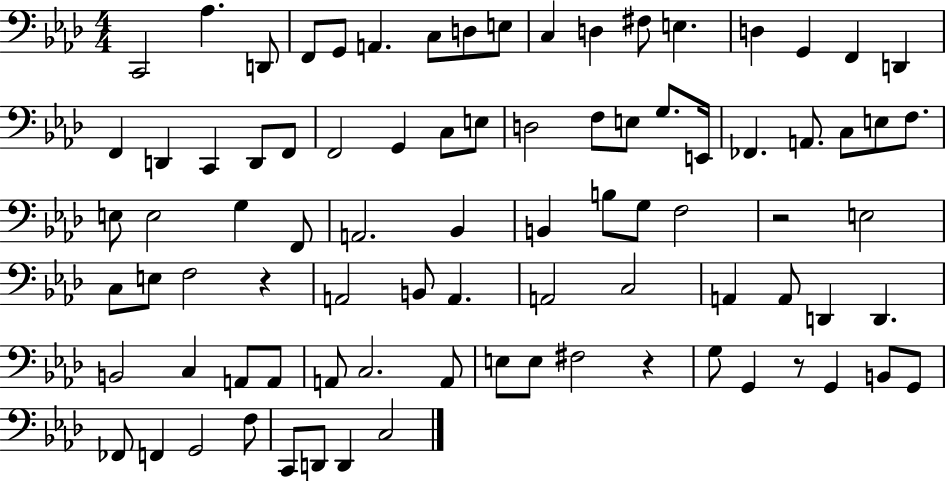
C2/h Ab3/q. D2/e F2/e G2/e A2/q. C3/e D3/e E3/e C3/q D3/q F#3/e E3/q. D3/q G2/q F2/q D2/q F2/q D2/q C2/q D2/e F2/e F2/h G2/q C3/e E3/e D3/h F3/e E3/e G3/e. E2/s Fb2/q. A2/e. C3/e E3/e F3/e. E3/e E3/h G3/q F2/e A2/h. Bb2/q B2/q B3/e G3/e F3/h R/h E3/h C3/e E3/e F3/h R/q A2/h B2/e A2/q. A2/h C3/h A2/q A2/e D2/q D2/q. B2/h C3/q A2/e A2/e A2/e C3/h. A2/e E3/e E3/e F#3/h R/q G3/e G2/q R/e G2/q B2/e G2/e Fb2/e F2/q G2/h F3/e C2/e D2/e D2/q C3/h